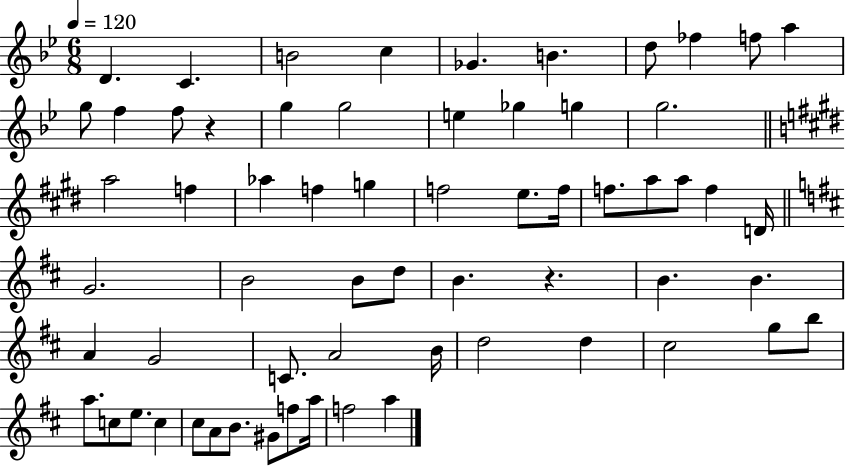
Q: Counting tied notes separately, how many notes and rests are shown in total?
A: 63